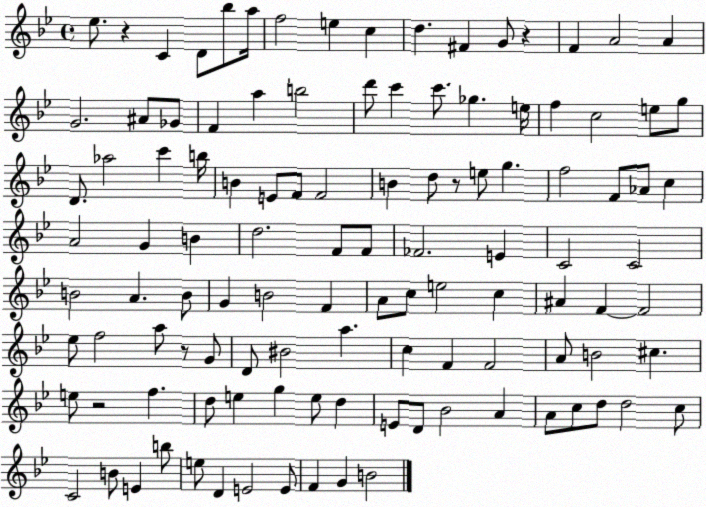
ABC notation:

X:1
T:
M:C
L:1/8
K:Bb
e3/2 z2 C2 D b a/2 | f4 =e2 c2 | d3 ^F2 G z2 | F2 A4 A2 |
G6 ^A _G | F2 a2 =b4 | d' c'2 c'3/2 _g3 =e/2 | f2 c4 =e g |
D3/2 _a4 c'2 =b/2 | =B2 =E F F4 | =B2 d z =e g3 | f4 F _A c2 |
A4 G2 =B2 | d6 F F | _F6 =E2 | C4 C4 |
=B4 A3 =B | G2 =B4 F2 | A c =e4 c2 | ^A2 F2- F4 |
e f4 a z G | D ^B4 a3 | c2 F2 F4 | A =B4 ^c3 |
=e z4 f3 | d =e2 g2 =e d2 | =E D B4 A2 | A c d d4 c |
C4 =B =E2 =b | =e D2 =E4 =E | F2 G2 =B4 |]